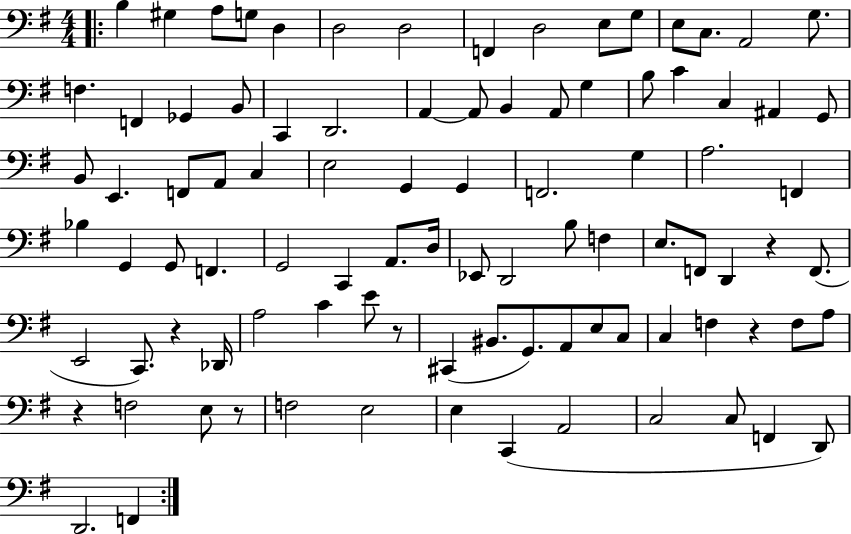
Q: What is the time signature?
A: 4/4